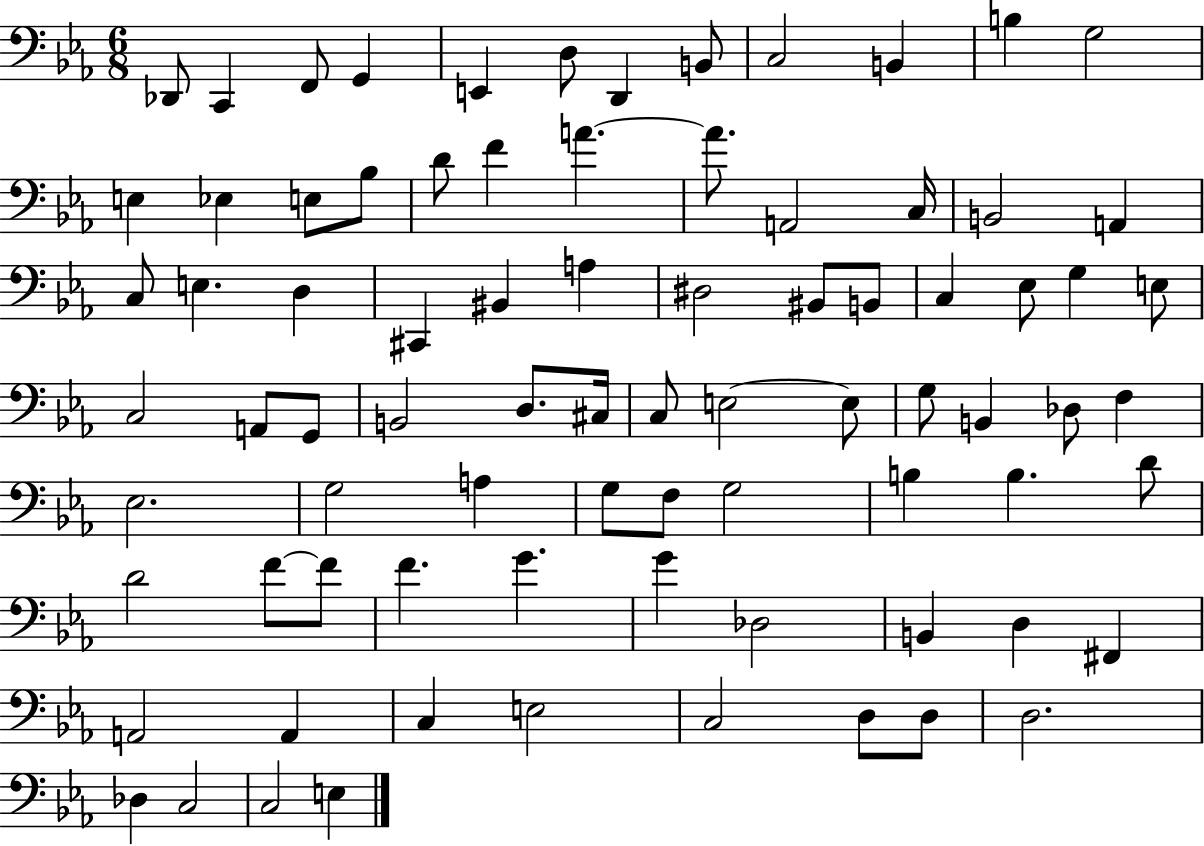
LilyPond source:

{
  \clef bass
  \numericTimeSignature
  \time 6/8
  \key ees \major
  des,8 c,4 f,8 g,4 | e,4 d8 d,4 b,8 | c2 b,4 | b4 g2 | \break e4 ees4 e8 bes8 | d'8 f'4 a'4.~ | a'8. a,2 c16 | b,2 a,4 | \break c8 e4. d4 | cis,4 bis,4 a4 | dis2 bis,8 b,8 | c4 ees8 g4 e8 | \break c2 a,8 g,8 | b,2 d8. cis16 | c8 e2~ e8 | g8 b,4 des8 f4 | \break ees2. | g2 a4 | g8 f8 g2 | b4 b4. d'8 | \break d'2 f'8~ f'8 | f'4. g'4. | g'4 des2 | b,4 d4 fis,4 | \break a,2 a,4 | c4 e2 | c2 d8 d8 | d2. | \break des4 c2 | c2 e4 | \bar "|."
}